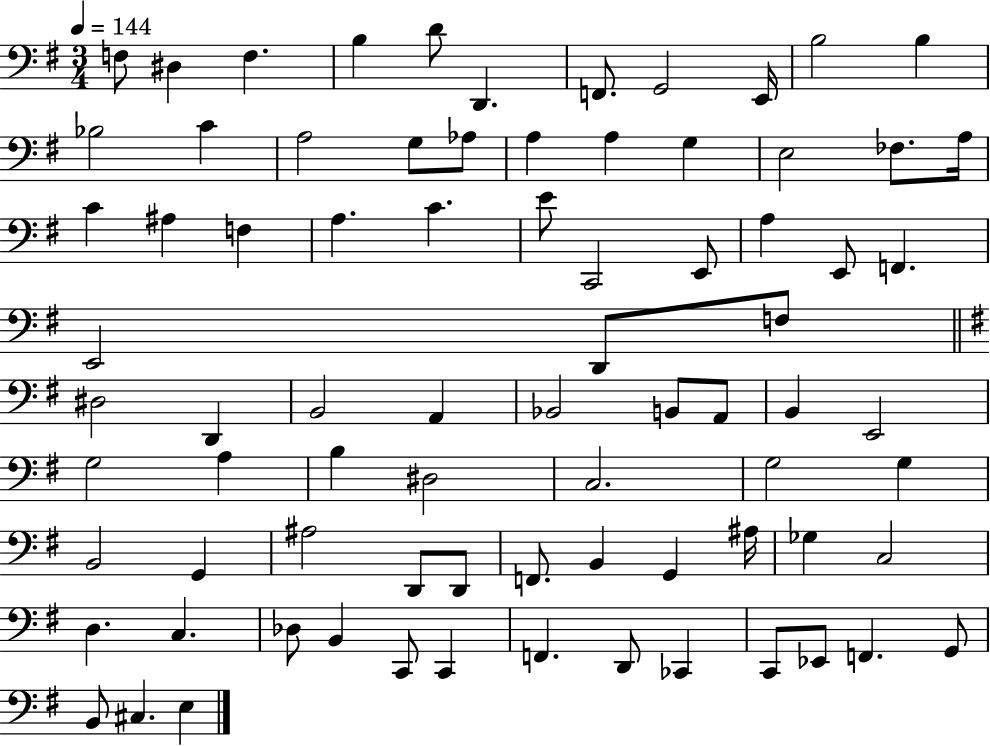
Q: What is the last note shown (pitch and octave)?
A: E3